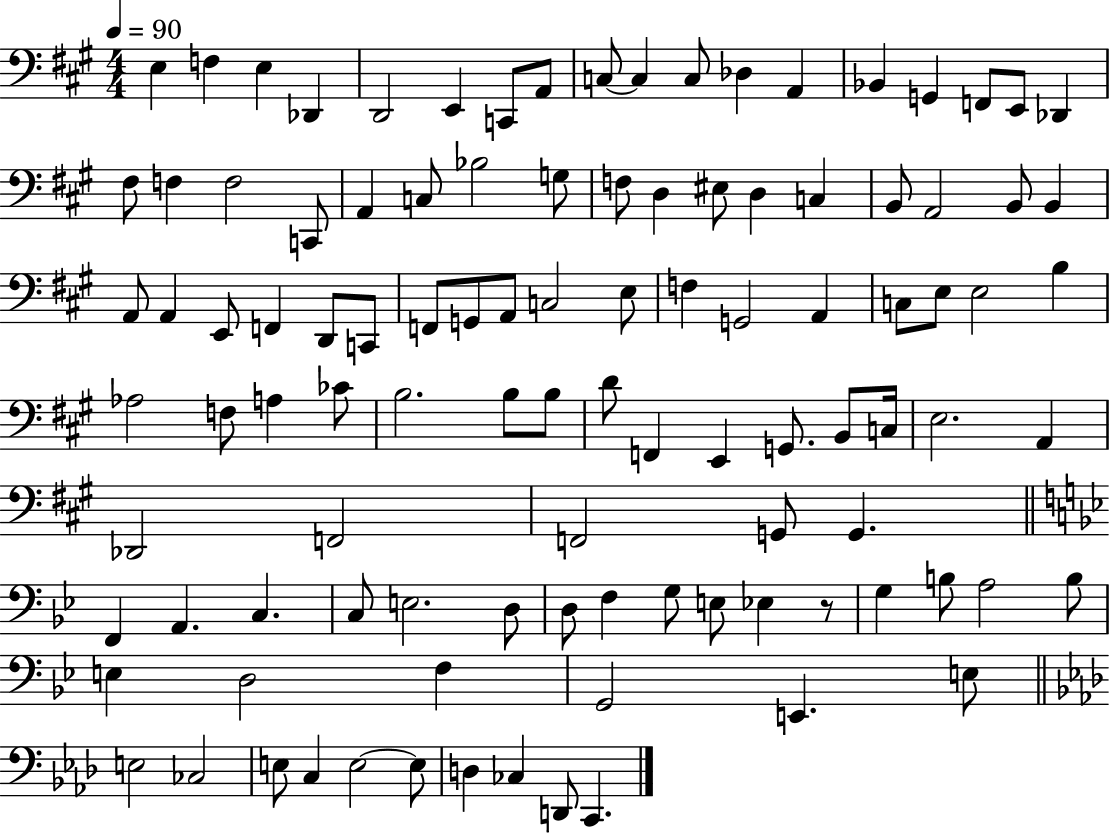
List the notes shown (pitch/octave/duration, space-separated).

E3/q F3/q E3/q Db2/q D2/h E2/q C2/e A2/e C3/e C3/q C3/e Db3/q A2/q Bb2/q G2/q F2/e E2/e Db2/q F#3/e F3/q F3/h C2/e A2/q C3/e Bb3/h G3/e F3/e D3/q E#3/e D3/q C3/q B2/e A2/h B2/e B2/q A2/e A2/q E2/e F2/q D2/e C2/e F2/e G2/e A2/e C3/h E3/e F3/q G2/h A2/q C3/e E3/e E3/h B3/q Ab3/h F3/e A3/q Cb4/e B3/h. B3/e B3/e D4/e F2/q E2/q G2/e. B2/e C3/s E3/h. A2/q Db2/h F2/h F2/h G2/e G2/q. F2/q A2/q. C3/q. C3/e E3/h. D3/e D3/e F3/q G3/e E3/e Eb3/q R/e G3/q B3/e A3/h B3/e E3/q D3/h F3/q G2/h E2/q. E3/e E3/h Cb3/h E3/e C3/q E3/h E3/e D3/q Cb3/q D2/e C2/q.